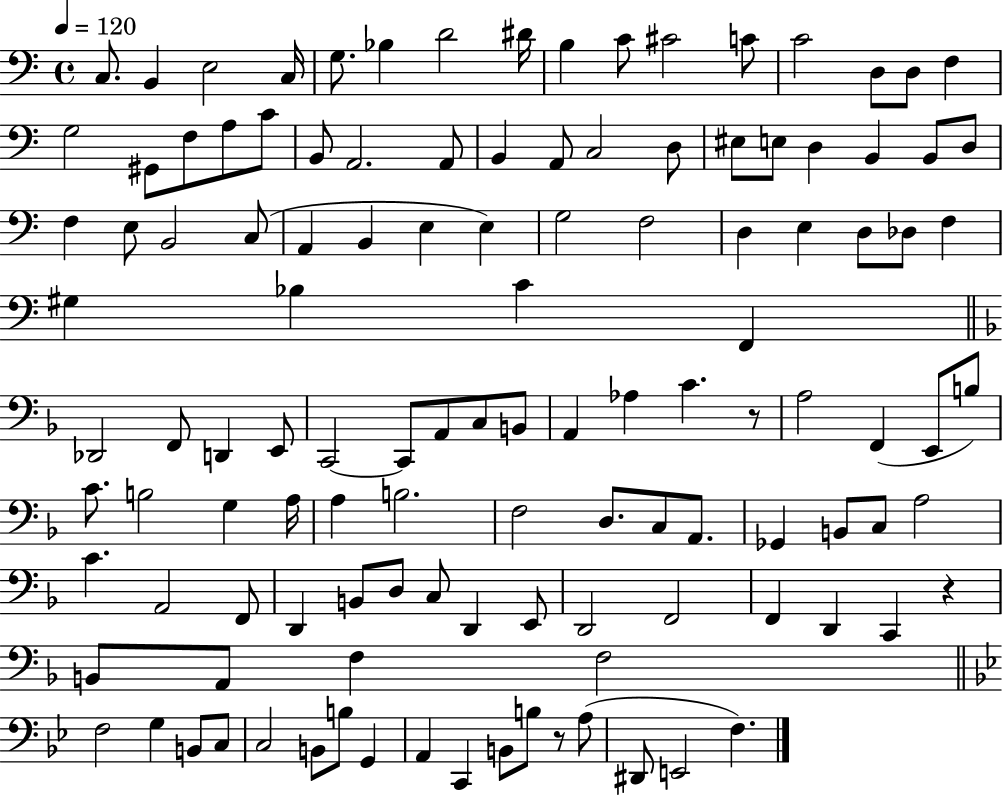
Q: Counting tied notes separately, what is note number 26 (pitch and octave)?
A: A2